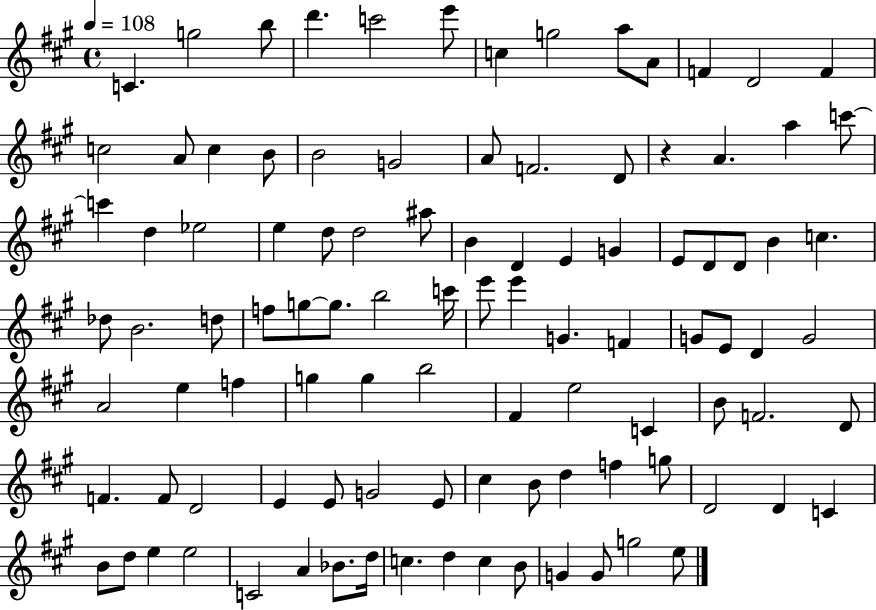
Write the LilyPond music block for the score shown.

{
  \clef treble
  \time 4/4
  \defaultTimeSignature
  \key a \major
  \tempo 4 = 108
  c'4. g''2 b''8 | d'''4. c'''2 e'''8 | c''4 g''2 a''8 a'8 | f'4 d'2 f'4 | \break c''2 a'8 c''4 b'8 | b'2 g'2 | a'8 f'2. d'8 | r4 a'4. a''4 c'''8~ | \break c'''4 d''4 ees''2 | e''4 d''8 d''2 ais''8 | b'4 d'4 e'4 g'4 | e'8 d'8 d'8 b'4 c''4. | \break des''8 b'2. d''8 | f''8 g''8~ g''8. b''2 c'''16 | e'''8 e'''4 g'4. f'4 | g'8 e'8 d'4 g'2 | \break a'2 e''4 f''4 | g''4 g''4 b''2 | fis'4 e''2 c'4 | b'8 f'2. d'8 | \break f'4. f'8 d'2 | e'4 e'8 g'2 e'8 | cis''4 b'8 d''4 f''4 g''8 | d'2 d'4 c'4 | \break b'8 d''8 e''4 e''2 | c'2 a'4 bes'8. d''16 | c''4. d''4 c''4 b'8 | g'4 g'8 g''2 e''8 | \break \bar "|."
}